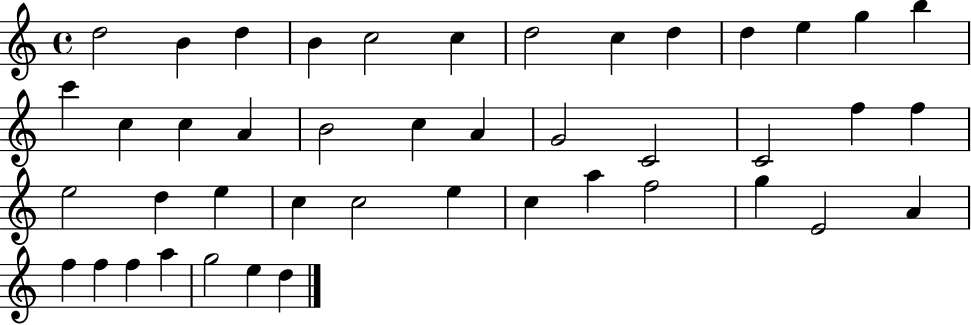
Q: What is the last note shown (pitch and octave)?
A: D5